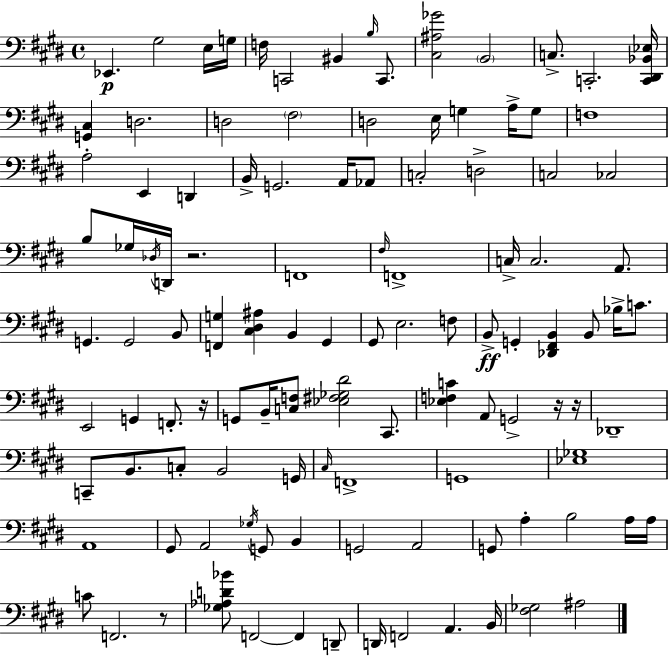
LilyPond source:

{
  \clef bass
  \time 4/4
  \defaultTimeSignature
  \key e \major
  ees,4.\p gis2 e16 g16 | f16 c,2 bis,4 \grace { b16 } c,8. | <cis ais ges'>2 \parenthesize b,2 | c8.-> c,2.-. <c, dis, bes, ees>16 | \break <g, cis>4 d2. | d2 \parenthesize fis2 | d2 e16 g4 a16-> g8 | f1 | \break a2-. e,4 d,4 | b,16-> g,2. a,16 aes,8 | c2-. d2-> | c2 ces2 | \break b8 ges16 \acciaccatura { des16 } d,16 r2. | f,1 | \grace { fis16 } f,1-> | c16-> c2. a,8. | \break g,4. g,2 b,8 | <f, g>4 <cis dis ais>4 b,4 gis,4 | gis,8 e2. f8 | b,8->\ff g,4-. <des, fis, b,>4 b,8 bes16-> c'8. | \break e,2 g,4 f,8.-. r16 | g,8 b,16-- <c f>8 <ees fis ges dis'>2 cis,8. | <ees f c'>4 a,8 g,2-> r16 r16 | des,1-- | \break c,8-- b,8. c8-. b,2 g,16 | \grace { cis16 } f,1-> | g,1 | <ees ges>1 | \break a,1 | gis,8 a,2 \acciaccatura { ges16 } g,8 b,4 | g,2 a,2 | g,8 a4-. b2 a16 a16 | \break c'8 f,2. r8 | <ges aes d' bes'>8 f,2~ f,4 d,8-- | d,16 f,2 a,4. b,16 | <fis ges>2 ais2 | \break \bar "|."
}